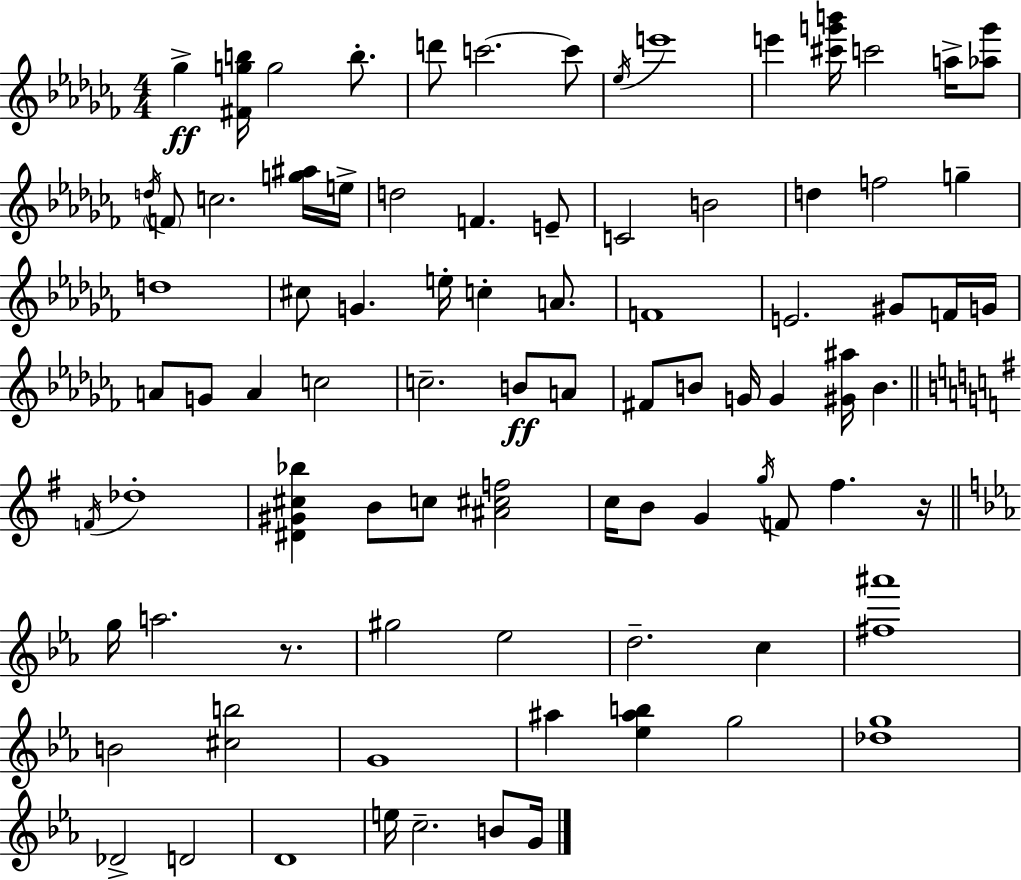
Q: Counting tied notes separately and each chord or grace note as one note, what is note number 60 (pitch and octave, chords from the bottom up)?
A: G4